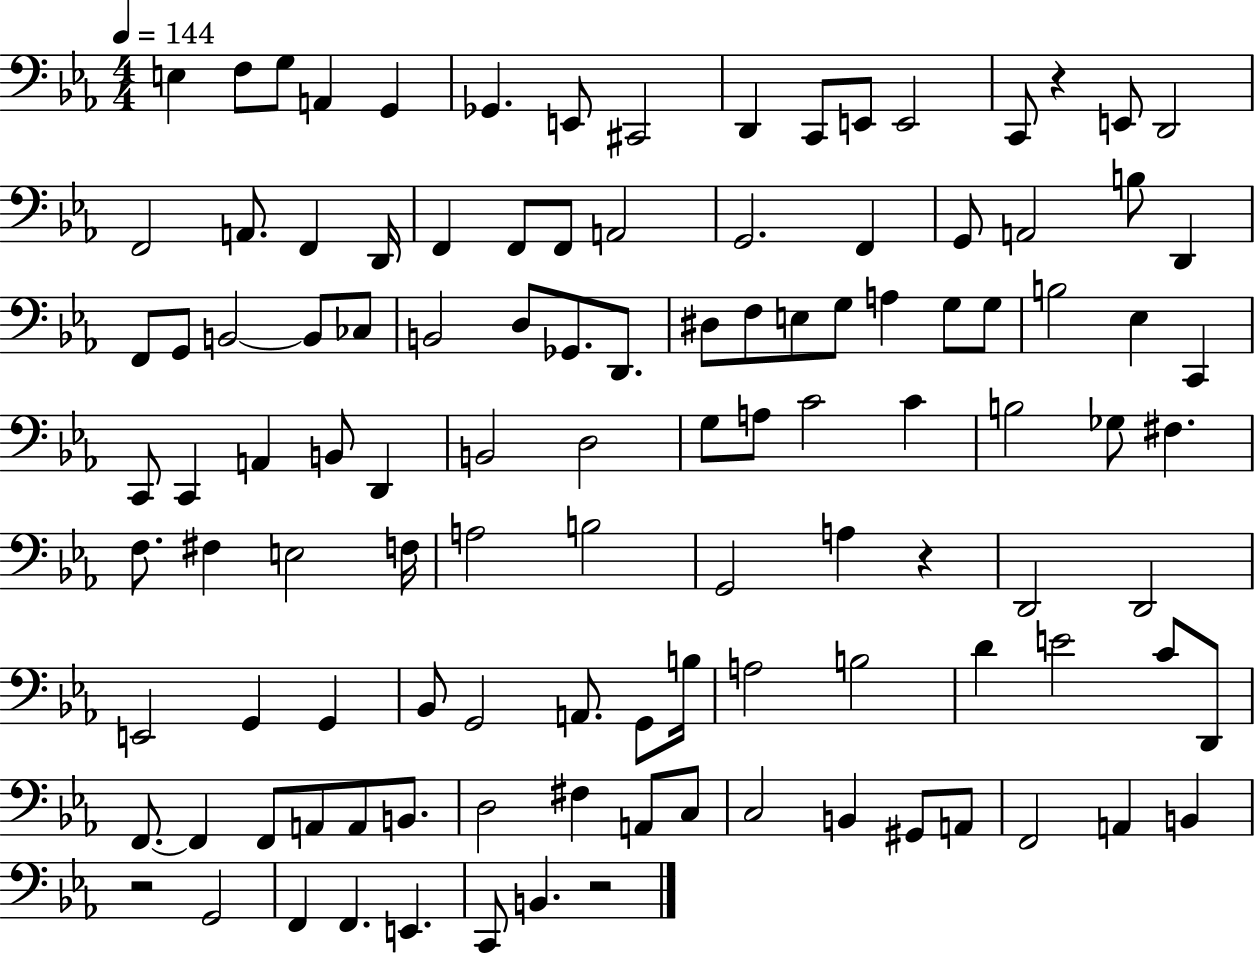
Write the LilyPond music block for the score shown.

{
  \clef bass
  \numericTimeSignature
  \time 4/4
  \key ees \major
  \tempo 4 = 144
  e4 f8 g8 a,4 g,4 | ges,4. e,8 cis,2 | d,4 c,8 e,8 e,2 | c,8 r4 e,8 d,2 | \break f,2 a,8. f,4 d,16 | f,4 f,8 f,8 a,2 | g,2. f,4 | g,8 a,2 b8 d,4 | \break f,8 g,8 b,2~ b,8 ces8 | b,2 d8 ges,8. d,8. | dis8 f8 e8 g8 a4 g8 g8 | b2 ees4 c,4 | \break c,8 c,4 a,4 b,8 d,4 | b,2 d2 | g8 a8 c'2 c'4 | b2 ges8 fis4. | \break f8. fis4 e2 f16 | a2 b2 | g,2 a4 r4 | d,2 d,2 | \break e,2 g,4 g,4 | bes,8 g,2 a,8. g,8 b16 | a2 b2 | d'4 e'2 c'8 d,8 | \break f,8.~ f,4 f,8 a,8 a,8 b,8. | d2 fis4 a,8 c8 | c2 b,4 gis,8 a,8 | f,2 a,4 b,4 | \break r2 g,2 | f,4 f,4. e,4. | c,8 b,4. r2 | \bar "|."
}